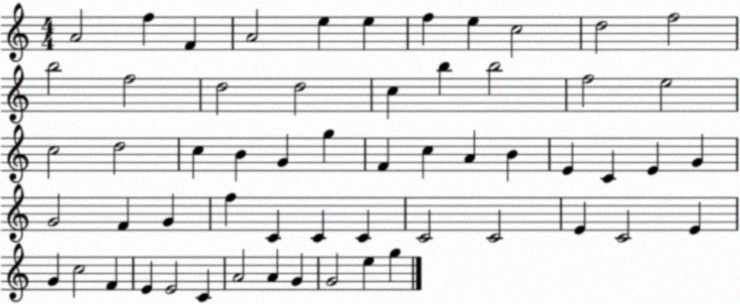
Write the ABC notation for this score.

X:1
T:
M:4/4
L:1/8
K:C
A4 f2 F2 | A4 e2 e2 | f2 e2 c4 | d4 f4 |
b4 f4 | d4 d4 | c2 b2 b4 | f4 e4 |
c4 d4 | c2 B2 G2 g2 | F2 c2 A2 B2 | E2 C2 E2 G2 |
G4 F2 G2 | f2 C2 C2 C2 | C4 C4 | E2 C4 E2 |
G2 c4 F2 | E2 E4 C2 | A4 A2 G2 | G4 e2 g2 |]